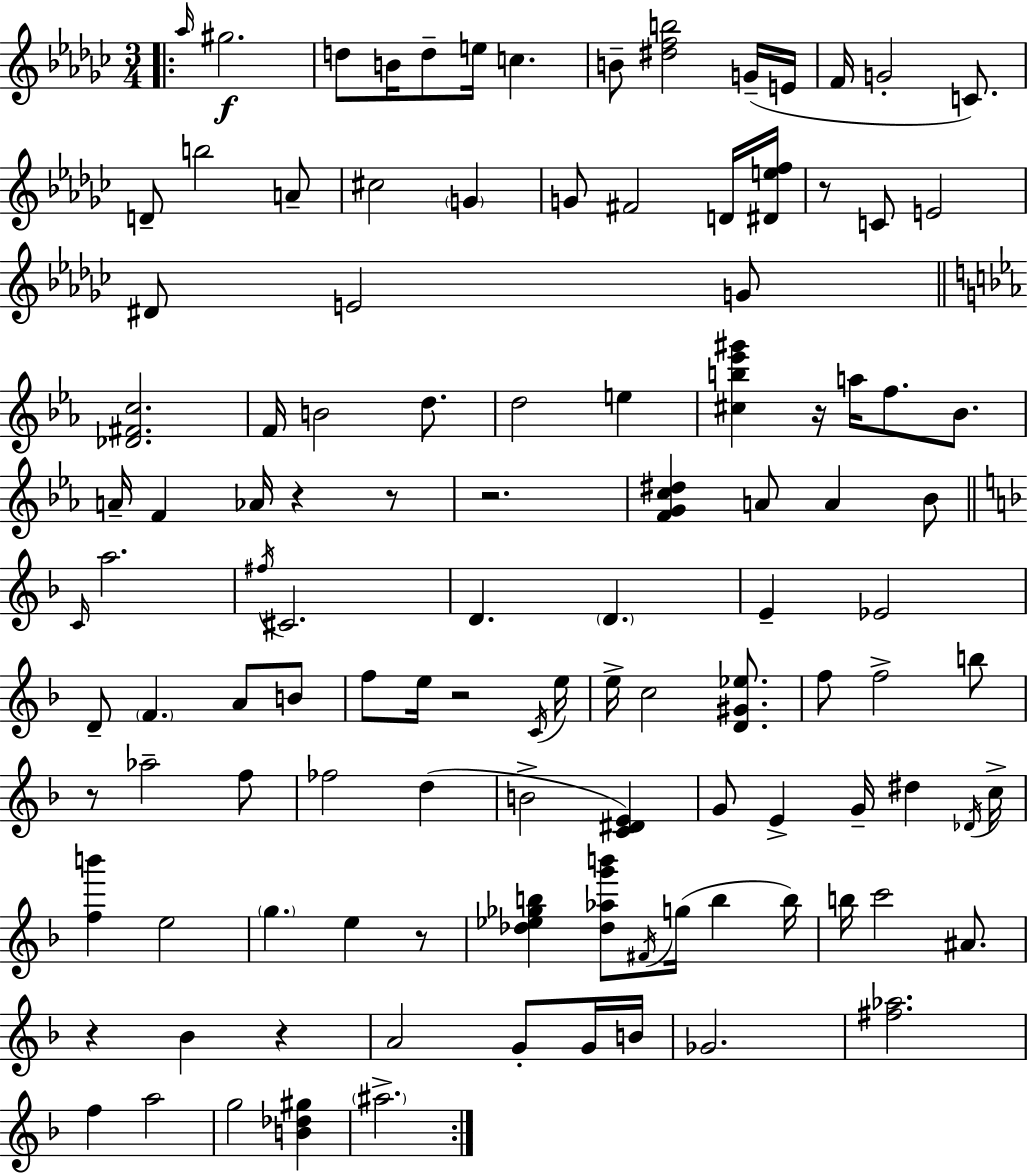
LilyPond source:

{
  \clef treble
  \numericTimeSignature
  \time 3/4
  \key ees \minor
  \repeat volta 2 { \bar ".|:" \grace { aes''16 }\f gis''2. | d''8 b'16 d''8-- e''16 c''4. | b'8-- <dis'' f'' b''>2 g'16--( e'16 | f'16 g'2-. c'8.) | \break d'8-- b''2 a'8-- | cis''2 \parenthesize g'4 | g'8 fis'2 d'16 <dis' e'' f''>16 | r8 c'8 e'2 | \break dis'8 e'2 g'8 | \bar "||" \break \key ees \major <des' fis' c''>2. | f'16 b'2 d''8. | d''2 e''4 | <cis'' b'' ees''' gis'''>4 r16 a''16 f''8. bes'8. | \break a'16-- f'4 aes'16 r4 r8 | r2. | <f' g' c'' dis''>4 a'8 a'4 bes'8 | \bar "||" \break \key d \minor \grace { c'16 } a''2. | \acciaccatura { fis''16 } cis'2. | d'4. \parenthesize d'4. | e'4-- ees'2 | \break d'8-- \parenthesize f'4. a'8 b'8 | f''8 e''16 r2 \acciaccatura { c'16 } e''16 | e''16-> c''2 <d' gis' ees''>8. | f''8 f''2-> b''8 | \break r8 aes''2-- f''8 | fes''2 d''4( | b'2-> <c' dis' e'>4) | g'8 e'4-> g'16-- dis''4 \acciaccatura { des'16 } c''16-> | \break <f'' b'''>4 e''2 | \parenthesize g''4. e''4 r8 | <des'' ees'' ges'' b''>4 <des'' aes'' g''' b'''>8 \acciaccatura { fis'16 }( g''16 b''4 b''16) | b''16 c'''2 ais'8. | \break r4 bes'4 r4 | a'2 g'8-. g'16 b'16 | ges'2. | <fis'' aes''>2. | \break f''4 a''2 | g''2 <b' des'' gis''>4 | \parenthesize ais''2.-> | }
}